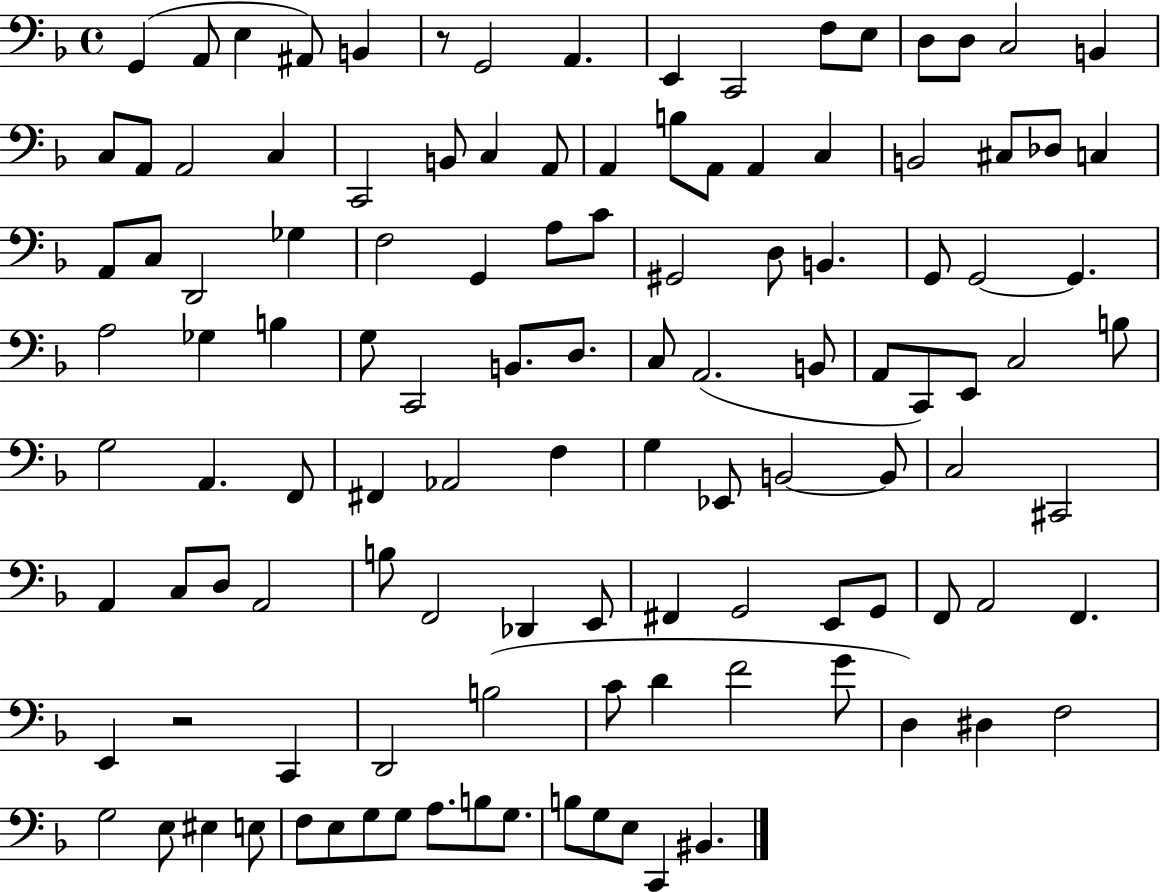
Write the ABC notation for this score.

X:1
T:
M:C
L:1/8
K:F clef=bass
(G,,2 A,, E,2 ^A,,) =B,,2 | z G,,4 A,,3 | E,,2 C,,4 F, E, | D, D, C,4 =B,,2 |
C, A,, A,,4 C,2 | C,,4 =B,, C,2 A,, | A,,2 =B, A,, A,,2 C,2 | =B,,4 ^C, _D, =C,2 |
A,, C, D,,4 _G,2 | F,4 G,,2 A, C | ^G,,4 D, =B,,3 | G,, G,,4- G,,3 |
A,4 _G,2 =B,2 | G, C,,4 =B,,3/2 D,3/2 | C, (A,,6 =B,, | A,, C,,) E,, C,4 =B, |
G,4 A,,3 F,, | ^F,,2 _A,,4 =F,2 | G,2 _E,, =B,,4- =B,, | C,4 ^C,,4 |
A,,2 C, D, A,,4 | =B, F,,4 _D,,2 E,, | ^F,,2 G,,4 E,, G,, | F,, A,,4 F,,3 |
E,,2 z4 C,,2 | D,,4 (=B,4 | C D2 F4 G | D,2) ^D,2 F,4 |
G,4 E, ^E,2 =E, | F, E, G, G, A,3/2 =B, G,3/2 | =B, G, E, C,,2 ^B,,3 |]